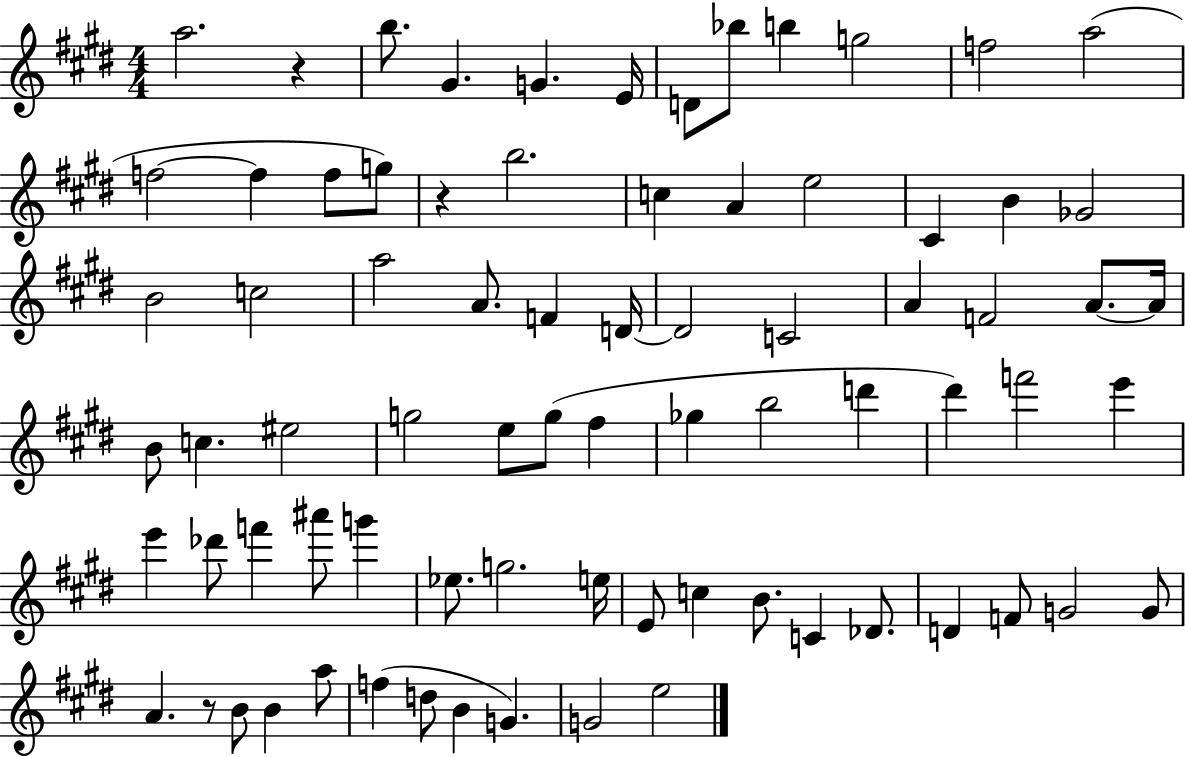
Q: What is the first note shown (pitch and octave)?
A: A5